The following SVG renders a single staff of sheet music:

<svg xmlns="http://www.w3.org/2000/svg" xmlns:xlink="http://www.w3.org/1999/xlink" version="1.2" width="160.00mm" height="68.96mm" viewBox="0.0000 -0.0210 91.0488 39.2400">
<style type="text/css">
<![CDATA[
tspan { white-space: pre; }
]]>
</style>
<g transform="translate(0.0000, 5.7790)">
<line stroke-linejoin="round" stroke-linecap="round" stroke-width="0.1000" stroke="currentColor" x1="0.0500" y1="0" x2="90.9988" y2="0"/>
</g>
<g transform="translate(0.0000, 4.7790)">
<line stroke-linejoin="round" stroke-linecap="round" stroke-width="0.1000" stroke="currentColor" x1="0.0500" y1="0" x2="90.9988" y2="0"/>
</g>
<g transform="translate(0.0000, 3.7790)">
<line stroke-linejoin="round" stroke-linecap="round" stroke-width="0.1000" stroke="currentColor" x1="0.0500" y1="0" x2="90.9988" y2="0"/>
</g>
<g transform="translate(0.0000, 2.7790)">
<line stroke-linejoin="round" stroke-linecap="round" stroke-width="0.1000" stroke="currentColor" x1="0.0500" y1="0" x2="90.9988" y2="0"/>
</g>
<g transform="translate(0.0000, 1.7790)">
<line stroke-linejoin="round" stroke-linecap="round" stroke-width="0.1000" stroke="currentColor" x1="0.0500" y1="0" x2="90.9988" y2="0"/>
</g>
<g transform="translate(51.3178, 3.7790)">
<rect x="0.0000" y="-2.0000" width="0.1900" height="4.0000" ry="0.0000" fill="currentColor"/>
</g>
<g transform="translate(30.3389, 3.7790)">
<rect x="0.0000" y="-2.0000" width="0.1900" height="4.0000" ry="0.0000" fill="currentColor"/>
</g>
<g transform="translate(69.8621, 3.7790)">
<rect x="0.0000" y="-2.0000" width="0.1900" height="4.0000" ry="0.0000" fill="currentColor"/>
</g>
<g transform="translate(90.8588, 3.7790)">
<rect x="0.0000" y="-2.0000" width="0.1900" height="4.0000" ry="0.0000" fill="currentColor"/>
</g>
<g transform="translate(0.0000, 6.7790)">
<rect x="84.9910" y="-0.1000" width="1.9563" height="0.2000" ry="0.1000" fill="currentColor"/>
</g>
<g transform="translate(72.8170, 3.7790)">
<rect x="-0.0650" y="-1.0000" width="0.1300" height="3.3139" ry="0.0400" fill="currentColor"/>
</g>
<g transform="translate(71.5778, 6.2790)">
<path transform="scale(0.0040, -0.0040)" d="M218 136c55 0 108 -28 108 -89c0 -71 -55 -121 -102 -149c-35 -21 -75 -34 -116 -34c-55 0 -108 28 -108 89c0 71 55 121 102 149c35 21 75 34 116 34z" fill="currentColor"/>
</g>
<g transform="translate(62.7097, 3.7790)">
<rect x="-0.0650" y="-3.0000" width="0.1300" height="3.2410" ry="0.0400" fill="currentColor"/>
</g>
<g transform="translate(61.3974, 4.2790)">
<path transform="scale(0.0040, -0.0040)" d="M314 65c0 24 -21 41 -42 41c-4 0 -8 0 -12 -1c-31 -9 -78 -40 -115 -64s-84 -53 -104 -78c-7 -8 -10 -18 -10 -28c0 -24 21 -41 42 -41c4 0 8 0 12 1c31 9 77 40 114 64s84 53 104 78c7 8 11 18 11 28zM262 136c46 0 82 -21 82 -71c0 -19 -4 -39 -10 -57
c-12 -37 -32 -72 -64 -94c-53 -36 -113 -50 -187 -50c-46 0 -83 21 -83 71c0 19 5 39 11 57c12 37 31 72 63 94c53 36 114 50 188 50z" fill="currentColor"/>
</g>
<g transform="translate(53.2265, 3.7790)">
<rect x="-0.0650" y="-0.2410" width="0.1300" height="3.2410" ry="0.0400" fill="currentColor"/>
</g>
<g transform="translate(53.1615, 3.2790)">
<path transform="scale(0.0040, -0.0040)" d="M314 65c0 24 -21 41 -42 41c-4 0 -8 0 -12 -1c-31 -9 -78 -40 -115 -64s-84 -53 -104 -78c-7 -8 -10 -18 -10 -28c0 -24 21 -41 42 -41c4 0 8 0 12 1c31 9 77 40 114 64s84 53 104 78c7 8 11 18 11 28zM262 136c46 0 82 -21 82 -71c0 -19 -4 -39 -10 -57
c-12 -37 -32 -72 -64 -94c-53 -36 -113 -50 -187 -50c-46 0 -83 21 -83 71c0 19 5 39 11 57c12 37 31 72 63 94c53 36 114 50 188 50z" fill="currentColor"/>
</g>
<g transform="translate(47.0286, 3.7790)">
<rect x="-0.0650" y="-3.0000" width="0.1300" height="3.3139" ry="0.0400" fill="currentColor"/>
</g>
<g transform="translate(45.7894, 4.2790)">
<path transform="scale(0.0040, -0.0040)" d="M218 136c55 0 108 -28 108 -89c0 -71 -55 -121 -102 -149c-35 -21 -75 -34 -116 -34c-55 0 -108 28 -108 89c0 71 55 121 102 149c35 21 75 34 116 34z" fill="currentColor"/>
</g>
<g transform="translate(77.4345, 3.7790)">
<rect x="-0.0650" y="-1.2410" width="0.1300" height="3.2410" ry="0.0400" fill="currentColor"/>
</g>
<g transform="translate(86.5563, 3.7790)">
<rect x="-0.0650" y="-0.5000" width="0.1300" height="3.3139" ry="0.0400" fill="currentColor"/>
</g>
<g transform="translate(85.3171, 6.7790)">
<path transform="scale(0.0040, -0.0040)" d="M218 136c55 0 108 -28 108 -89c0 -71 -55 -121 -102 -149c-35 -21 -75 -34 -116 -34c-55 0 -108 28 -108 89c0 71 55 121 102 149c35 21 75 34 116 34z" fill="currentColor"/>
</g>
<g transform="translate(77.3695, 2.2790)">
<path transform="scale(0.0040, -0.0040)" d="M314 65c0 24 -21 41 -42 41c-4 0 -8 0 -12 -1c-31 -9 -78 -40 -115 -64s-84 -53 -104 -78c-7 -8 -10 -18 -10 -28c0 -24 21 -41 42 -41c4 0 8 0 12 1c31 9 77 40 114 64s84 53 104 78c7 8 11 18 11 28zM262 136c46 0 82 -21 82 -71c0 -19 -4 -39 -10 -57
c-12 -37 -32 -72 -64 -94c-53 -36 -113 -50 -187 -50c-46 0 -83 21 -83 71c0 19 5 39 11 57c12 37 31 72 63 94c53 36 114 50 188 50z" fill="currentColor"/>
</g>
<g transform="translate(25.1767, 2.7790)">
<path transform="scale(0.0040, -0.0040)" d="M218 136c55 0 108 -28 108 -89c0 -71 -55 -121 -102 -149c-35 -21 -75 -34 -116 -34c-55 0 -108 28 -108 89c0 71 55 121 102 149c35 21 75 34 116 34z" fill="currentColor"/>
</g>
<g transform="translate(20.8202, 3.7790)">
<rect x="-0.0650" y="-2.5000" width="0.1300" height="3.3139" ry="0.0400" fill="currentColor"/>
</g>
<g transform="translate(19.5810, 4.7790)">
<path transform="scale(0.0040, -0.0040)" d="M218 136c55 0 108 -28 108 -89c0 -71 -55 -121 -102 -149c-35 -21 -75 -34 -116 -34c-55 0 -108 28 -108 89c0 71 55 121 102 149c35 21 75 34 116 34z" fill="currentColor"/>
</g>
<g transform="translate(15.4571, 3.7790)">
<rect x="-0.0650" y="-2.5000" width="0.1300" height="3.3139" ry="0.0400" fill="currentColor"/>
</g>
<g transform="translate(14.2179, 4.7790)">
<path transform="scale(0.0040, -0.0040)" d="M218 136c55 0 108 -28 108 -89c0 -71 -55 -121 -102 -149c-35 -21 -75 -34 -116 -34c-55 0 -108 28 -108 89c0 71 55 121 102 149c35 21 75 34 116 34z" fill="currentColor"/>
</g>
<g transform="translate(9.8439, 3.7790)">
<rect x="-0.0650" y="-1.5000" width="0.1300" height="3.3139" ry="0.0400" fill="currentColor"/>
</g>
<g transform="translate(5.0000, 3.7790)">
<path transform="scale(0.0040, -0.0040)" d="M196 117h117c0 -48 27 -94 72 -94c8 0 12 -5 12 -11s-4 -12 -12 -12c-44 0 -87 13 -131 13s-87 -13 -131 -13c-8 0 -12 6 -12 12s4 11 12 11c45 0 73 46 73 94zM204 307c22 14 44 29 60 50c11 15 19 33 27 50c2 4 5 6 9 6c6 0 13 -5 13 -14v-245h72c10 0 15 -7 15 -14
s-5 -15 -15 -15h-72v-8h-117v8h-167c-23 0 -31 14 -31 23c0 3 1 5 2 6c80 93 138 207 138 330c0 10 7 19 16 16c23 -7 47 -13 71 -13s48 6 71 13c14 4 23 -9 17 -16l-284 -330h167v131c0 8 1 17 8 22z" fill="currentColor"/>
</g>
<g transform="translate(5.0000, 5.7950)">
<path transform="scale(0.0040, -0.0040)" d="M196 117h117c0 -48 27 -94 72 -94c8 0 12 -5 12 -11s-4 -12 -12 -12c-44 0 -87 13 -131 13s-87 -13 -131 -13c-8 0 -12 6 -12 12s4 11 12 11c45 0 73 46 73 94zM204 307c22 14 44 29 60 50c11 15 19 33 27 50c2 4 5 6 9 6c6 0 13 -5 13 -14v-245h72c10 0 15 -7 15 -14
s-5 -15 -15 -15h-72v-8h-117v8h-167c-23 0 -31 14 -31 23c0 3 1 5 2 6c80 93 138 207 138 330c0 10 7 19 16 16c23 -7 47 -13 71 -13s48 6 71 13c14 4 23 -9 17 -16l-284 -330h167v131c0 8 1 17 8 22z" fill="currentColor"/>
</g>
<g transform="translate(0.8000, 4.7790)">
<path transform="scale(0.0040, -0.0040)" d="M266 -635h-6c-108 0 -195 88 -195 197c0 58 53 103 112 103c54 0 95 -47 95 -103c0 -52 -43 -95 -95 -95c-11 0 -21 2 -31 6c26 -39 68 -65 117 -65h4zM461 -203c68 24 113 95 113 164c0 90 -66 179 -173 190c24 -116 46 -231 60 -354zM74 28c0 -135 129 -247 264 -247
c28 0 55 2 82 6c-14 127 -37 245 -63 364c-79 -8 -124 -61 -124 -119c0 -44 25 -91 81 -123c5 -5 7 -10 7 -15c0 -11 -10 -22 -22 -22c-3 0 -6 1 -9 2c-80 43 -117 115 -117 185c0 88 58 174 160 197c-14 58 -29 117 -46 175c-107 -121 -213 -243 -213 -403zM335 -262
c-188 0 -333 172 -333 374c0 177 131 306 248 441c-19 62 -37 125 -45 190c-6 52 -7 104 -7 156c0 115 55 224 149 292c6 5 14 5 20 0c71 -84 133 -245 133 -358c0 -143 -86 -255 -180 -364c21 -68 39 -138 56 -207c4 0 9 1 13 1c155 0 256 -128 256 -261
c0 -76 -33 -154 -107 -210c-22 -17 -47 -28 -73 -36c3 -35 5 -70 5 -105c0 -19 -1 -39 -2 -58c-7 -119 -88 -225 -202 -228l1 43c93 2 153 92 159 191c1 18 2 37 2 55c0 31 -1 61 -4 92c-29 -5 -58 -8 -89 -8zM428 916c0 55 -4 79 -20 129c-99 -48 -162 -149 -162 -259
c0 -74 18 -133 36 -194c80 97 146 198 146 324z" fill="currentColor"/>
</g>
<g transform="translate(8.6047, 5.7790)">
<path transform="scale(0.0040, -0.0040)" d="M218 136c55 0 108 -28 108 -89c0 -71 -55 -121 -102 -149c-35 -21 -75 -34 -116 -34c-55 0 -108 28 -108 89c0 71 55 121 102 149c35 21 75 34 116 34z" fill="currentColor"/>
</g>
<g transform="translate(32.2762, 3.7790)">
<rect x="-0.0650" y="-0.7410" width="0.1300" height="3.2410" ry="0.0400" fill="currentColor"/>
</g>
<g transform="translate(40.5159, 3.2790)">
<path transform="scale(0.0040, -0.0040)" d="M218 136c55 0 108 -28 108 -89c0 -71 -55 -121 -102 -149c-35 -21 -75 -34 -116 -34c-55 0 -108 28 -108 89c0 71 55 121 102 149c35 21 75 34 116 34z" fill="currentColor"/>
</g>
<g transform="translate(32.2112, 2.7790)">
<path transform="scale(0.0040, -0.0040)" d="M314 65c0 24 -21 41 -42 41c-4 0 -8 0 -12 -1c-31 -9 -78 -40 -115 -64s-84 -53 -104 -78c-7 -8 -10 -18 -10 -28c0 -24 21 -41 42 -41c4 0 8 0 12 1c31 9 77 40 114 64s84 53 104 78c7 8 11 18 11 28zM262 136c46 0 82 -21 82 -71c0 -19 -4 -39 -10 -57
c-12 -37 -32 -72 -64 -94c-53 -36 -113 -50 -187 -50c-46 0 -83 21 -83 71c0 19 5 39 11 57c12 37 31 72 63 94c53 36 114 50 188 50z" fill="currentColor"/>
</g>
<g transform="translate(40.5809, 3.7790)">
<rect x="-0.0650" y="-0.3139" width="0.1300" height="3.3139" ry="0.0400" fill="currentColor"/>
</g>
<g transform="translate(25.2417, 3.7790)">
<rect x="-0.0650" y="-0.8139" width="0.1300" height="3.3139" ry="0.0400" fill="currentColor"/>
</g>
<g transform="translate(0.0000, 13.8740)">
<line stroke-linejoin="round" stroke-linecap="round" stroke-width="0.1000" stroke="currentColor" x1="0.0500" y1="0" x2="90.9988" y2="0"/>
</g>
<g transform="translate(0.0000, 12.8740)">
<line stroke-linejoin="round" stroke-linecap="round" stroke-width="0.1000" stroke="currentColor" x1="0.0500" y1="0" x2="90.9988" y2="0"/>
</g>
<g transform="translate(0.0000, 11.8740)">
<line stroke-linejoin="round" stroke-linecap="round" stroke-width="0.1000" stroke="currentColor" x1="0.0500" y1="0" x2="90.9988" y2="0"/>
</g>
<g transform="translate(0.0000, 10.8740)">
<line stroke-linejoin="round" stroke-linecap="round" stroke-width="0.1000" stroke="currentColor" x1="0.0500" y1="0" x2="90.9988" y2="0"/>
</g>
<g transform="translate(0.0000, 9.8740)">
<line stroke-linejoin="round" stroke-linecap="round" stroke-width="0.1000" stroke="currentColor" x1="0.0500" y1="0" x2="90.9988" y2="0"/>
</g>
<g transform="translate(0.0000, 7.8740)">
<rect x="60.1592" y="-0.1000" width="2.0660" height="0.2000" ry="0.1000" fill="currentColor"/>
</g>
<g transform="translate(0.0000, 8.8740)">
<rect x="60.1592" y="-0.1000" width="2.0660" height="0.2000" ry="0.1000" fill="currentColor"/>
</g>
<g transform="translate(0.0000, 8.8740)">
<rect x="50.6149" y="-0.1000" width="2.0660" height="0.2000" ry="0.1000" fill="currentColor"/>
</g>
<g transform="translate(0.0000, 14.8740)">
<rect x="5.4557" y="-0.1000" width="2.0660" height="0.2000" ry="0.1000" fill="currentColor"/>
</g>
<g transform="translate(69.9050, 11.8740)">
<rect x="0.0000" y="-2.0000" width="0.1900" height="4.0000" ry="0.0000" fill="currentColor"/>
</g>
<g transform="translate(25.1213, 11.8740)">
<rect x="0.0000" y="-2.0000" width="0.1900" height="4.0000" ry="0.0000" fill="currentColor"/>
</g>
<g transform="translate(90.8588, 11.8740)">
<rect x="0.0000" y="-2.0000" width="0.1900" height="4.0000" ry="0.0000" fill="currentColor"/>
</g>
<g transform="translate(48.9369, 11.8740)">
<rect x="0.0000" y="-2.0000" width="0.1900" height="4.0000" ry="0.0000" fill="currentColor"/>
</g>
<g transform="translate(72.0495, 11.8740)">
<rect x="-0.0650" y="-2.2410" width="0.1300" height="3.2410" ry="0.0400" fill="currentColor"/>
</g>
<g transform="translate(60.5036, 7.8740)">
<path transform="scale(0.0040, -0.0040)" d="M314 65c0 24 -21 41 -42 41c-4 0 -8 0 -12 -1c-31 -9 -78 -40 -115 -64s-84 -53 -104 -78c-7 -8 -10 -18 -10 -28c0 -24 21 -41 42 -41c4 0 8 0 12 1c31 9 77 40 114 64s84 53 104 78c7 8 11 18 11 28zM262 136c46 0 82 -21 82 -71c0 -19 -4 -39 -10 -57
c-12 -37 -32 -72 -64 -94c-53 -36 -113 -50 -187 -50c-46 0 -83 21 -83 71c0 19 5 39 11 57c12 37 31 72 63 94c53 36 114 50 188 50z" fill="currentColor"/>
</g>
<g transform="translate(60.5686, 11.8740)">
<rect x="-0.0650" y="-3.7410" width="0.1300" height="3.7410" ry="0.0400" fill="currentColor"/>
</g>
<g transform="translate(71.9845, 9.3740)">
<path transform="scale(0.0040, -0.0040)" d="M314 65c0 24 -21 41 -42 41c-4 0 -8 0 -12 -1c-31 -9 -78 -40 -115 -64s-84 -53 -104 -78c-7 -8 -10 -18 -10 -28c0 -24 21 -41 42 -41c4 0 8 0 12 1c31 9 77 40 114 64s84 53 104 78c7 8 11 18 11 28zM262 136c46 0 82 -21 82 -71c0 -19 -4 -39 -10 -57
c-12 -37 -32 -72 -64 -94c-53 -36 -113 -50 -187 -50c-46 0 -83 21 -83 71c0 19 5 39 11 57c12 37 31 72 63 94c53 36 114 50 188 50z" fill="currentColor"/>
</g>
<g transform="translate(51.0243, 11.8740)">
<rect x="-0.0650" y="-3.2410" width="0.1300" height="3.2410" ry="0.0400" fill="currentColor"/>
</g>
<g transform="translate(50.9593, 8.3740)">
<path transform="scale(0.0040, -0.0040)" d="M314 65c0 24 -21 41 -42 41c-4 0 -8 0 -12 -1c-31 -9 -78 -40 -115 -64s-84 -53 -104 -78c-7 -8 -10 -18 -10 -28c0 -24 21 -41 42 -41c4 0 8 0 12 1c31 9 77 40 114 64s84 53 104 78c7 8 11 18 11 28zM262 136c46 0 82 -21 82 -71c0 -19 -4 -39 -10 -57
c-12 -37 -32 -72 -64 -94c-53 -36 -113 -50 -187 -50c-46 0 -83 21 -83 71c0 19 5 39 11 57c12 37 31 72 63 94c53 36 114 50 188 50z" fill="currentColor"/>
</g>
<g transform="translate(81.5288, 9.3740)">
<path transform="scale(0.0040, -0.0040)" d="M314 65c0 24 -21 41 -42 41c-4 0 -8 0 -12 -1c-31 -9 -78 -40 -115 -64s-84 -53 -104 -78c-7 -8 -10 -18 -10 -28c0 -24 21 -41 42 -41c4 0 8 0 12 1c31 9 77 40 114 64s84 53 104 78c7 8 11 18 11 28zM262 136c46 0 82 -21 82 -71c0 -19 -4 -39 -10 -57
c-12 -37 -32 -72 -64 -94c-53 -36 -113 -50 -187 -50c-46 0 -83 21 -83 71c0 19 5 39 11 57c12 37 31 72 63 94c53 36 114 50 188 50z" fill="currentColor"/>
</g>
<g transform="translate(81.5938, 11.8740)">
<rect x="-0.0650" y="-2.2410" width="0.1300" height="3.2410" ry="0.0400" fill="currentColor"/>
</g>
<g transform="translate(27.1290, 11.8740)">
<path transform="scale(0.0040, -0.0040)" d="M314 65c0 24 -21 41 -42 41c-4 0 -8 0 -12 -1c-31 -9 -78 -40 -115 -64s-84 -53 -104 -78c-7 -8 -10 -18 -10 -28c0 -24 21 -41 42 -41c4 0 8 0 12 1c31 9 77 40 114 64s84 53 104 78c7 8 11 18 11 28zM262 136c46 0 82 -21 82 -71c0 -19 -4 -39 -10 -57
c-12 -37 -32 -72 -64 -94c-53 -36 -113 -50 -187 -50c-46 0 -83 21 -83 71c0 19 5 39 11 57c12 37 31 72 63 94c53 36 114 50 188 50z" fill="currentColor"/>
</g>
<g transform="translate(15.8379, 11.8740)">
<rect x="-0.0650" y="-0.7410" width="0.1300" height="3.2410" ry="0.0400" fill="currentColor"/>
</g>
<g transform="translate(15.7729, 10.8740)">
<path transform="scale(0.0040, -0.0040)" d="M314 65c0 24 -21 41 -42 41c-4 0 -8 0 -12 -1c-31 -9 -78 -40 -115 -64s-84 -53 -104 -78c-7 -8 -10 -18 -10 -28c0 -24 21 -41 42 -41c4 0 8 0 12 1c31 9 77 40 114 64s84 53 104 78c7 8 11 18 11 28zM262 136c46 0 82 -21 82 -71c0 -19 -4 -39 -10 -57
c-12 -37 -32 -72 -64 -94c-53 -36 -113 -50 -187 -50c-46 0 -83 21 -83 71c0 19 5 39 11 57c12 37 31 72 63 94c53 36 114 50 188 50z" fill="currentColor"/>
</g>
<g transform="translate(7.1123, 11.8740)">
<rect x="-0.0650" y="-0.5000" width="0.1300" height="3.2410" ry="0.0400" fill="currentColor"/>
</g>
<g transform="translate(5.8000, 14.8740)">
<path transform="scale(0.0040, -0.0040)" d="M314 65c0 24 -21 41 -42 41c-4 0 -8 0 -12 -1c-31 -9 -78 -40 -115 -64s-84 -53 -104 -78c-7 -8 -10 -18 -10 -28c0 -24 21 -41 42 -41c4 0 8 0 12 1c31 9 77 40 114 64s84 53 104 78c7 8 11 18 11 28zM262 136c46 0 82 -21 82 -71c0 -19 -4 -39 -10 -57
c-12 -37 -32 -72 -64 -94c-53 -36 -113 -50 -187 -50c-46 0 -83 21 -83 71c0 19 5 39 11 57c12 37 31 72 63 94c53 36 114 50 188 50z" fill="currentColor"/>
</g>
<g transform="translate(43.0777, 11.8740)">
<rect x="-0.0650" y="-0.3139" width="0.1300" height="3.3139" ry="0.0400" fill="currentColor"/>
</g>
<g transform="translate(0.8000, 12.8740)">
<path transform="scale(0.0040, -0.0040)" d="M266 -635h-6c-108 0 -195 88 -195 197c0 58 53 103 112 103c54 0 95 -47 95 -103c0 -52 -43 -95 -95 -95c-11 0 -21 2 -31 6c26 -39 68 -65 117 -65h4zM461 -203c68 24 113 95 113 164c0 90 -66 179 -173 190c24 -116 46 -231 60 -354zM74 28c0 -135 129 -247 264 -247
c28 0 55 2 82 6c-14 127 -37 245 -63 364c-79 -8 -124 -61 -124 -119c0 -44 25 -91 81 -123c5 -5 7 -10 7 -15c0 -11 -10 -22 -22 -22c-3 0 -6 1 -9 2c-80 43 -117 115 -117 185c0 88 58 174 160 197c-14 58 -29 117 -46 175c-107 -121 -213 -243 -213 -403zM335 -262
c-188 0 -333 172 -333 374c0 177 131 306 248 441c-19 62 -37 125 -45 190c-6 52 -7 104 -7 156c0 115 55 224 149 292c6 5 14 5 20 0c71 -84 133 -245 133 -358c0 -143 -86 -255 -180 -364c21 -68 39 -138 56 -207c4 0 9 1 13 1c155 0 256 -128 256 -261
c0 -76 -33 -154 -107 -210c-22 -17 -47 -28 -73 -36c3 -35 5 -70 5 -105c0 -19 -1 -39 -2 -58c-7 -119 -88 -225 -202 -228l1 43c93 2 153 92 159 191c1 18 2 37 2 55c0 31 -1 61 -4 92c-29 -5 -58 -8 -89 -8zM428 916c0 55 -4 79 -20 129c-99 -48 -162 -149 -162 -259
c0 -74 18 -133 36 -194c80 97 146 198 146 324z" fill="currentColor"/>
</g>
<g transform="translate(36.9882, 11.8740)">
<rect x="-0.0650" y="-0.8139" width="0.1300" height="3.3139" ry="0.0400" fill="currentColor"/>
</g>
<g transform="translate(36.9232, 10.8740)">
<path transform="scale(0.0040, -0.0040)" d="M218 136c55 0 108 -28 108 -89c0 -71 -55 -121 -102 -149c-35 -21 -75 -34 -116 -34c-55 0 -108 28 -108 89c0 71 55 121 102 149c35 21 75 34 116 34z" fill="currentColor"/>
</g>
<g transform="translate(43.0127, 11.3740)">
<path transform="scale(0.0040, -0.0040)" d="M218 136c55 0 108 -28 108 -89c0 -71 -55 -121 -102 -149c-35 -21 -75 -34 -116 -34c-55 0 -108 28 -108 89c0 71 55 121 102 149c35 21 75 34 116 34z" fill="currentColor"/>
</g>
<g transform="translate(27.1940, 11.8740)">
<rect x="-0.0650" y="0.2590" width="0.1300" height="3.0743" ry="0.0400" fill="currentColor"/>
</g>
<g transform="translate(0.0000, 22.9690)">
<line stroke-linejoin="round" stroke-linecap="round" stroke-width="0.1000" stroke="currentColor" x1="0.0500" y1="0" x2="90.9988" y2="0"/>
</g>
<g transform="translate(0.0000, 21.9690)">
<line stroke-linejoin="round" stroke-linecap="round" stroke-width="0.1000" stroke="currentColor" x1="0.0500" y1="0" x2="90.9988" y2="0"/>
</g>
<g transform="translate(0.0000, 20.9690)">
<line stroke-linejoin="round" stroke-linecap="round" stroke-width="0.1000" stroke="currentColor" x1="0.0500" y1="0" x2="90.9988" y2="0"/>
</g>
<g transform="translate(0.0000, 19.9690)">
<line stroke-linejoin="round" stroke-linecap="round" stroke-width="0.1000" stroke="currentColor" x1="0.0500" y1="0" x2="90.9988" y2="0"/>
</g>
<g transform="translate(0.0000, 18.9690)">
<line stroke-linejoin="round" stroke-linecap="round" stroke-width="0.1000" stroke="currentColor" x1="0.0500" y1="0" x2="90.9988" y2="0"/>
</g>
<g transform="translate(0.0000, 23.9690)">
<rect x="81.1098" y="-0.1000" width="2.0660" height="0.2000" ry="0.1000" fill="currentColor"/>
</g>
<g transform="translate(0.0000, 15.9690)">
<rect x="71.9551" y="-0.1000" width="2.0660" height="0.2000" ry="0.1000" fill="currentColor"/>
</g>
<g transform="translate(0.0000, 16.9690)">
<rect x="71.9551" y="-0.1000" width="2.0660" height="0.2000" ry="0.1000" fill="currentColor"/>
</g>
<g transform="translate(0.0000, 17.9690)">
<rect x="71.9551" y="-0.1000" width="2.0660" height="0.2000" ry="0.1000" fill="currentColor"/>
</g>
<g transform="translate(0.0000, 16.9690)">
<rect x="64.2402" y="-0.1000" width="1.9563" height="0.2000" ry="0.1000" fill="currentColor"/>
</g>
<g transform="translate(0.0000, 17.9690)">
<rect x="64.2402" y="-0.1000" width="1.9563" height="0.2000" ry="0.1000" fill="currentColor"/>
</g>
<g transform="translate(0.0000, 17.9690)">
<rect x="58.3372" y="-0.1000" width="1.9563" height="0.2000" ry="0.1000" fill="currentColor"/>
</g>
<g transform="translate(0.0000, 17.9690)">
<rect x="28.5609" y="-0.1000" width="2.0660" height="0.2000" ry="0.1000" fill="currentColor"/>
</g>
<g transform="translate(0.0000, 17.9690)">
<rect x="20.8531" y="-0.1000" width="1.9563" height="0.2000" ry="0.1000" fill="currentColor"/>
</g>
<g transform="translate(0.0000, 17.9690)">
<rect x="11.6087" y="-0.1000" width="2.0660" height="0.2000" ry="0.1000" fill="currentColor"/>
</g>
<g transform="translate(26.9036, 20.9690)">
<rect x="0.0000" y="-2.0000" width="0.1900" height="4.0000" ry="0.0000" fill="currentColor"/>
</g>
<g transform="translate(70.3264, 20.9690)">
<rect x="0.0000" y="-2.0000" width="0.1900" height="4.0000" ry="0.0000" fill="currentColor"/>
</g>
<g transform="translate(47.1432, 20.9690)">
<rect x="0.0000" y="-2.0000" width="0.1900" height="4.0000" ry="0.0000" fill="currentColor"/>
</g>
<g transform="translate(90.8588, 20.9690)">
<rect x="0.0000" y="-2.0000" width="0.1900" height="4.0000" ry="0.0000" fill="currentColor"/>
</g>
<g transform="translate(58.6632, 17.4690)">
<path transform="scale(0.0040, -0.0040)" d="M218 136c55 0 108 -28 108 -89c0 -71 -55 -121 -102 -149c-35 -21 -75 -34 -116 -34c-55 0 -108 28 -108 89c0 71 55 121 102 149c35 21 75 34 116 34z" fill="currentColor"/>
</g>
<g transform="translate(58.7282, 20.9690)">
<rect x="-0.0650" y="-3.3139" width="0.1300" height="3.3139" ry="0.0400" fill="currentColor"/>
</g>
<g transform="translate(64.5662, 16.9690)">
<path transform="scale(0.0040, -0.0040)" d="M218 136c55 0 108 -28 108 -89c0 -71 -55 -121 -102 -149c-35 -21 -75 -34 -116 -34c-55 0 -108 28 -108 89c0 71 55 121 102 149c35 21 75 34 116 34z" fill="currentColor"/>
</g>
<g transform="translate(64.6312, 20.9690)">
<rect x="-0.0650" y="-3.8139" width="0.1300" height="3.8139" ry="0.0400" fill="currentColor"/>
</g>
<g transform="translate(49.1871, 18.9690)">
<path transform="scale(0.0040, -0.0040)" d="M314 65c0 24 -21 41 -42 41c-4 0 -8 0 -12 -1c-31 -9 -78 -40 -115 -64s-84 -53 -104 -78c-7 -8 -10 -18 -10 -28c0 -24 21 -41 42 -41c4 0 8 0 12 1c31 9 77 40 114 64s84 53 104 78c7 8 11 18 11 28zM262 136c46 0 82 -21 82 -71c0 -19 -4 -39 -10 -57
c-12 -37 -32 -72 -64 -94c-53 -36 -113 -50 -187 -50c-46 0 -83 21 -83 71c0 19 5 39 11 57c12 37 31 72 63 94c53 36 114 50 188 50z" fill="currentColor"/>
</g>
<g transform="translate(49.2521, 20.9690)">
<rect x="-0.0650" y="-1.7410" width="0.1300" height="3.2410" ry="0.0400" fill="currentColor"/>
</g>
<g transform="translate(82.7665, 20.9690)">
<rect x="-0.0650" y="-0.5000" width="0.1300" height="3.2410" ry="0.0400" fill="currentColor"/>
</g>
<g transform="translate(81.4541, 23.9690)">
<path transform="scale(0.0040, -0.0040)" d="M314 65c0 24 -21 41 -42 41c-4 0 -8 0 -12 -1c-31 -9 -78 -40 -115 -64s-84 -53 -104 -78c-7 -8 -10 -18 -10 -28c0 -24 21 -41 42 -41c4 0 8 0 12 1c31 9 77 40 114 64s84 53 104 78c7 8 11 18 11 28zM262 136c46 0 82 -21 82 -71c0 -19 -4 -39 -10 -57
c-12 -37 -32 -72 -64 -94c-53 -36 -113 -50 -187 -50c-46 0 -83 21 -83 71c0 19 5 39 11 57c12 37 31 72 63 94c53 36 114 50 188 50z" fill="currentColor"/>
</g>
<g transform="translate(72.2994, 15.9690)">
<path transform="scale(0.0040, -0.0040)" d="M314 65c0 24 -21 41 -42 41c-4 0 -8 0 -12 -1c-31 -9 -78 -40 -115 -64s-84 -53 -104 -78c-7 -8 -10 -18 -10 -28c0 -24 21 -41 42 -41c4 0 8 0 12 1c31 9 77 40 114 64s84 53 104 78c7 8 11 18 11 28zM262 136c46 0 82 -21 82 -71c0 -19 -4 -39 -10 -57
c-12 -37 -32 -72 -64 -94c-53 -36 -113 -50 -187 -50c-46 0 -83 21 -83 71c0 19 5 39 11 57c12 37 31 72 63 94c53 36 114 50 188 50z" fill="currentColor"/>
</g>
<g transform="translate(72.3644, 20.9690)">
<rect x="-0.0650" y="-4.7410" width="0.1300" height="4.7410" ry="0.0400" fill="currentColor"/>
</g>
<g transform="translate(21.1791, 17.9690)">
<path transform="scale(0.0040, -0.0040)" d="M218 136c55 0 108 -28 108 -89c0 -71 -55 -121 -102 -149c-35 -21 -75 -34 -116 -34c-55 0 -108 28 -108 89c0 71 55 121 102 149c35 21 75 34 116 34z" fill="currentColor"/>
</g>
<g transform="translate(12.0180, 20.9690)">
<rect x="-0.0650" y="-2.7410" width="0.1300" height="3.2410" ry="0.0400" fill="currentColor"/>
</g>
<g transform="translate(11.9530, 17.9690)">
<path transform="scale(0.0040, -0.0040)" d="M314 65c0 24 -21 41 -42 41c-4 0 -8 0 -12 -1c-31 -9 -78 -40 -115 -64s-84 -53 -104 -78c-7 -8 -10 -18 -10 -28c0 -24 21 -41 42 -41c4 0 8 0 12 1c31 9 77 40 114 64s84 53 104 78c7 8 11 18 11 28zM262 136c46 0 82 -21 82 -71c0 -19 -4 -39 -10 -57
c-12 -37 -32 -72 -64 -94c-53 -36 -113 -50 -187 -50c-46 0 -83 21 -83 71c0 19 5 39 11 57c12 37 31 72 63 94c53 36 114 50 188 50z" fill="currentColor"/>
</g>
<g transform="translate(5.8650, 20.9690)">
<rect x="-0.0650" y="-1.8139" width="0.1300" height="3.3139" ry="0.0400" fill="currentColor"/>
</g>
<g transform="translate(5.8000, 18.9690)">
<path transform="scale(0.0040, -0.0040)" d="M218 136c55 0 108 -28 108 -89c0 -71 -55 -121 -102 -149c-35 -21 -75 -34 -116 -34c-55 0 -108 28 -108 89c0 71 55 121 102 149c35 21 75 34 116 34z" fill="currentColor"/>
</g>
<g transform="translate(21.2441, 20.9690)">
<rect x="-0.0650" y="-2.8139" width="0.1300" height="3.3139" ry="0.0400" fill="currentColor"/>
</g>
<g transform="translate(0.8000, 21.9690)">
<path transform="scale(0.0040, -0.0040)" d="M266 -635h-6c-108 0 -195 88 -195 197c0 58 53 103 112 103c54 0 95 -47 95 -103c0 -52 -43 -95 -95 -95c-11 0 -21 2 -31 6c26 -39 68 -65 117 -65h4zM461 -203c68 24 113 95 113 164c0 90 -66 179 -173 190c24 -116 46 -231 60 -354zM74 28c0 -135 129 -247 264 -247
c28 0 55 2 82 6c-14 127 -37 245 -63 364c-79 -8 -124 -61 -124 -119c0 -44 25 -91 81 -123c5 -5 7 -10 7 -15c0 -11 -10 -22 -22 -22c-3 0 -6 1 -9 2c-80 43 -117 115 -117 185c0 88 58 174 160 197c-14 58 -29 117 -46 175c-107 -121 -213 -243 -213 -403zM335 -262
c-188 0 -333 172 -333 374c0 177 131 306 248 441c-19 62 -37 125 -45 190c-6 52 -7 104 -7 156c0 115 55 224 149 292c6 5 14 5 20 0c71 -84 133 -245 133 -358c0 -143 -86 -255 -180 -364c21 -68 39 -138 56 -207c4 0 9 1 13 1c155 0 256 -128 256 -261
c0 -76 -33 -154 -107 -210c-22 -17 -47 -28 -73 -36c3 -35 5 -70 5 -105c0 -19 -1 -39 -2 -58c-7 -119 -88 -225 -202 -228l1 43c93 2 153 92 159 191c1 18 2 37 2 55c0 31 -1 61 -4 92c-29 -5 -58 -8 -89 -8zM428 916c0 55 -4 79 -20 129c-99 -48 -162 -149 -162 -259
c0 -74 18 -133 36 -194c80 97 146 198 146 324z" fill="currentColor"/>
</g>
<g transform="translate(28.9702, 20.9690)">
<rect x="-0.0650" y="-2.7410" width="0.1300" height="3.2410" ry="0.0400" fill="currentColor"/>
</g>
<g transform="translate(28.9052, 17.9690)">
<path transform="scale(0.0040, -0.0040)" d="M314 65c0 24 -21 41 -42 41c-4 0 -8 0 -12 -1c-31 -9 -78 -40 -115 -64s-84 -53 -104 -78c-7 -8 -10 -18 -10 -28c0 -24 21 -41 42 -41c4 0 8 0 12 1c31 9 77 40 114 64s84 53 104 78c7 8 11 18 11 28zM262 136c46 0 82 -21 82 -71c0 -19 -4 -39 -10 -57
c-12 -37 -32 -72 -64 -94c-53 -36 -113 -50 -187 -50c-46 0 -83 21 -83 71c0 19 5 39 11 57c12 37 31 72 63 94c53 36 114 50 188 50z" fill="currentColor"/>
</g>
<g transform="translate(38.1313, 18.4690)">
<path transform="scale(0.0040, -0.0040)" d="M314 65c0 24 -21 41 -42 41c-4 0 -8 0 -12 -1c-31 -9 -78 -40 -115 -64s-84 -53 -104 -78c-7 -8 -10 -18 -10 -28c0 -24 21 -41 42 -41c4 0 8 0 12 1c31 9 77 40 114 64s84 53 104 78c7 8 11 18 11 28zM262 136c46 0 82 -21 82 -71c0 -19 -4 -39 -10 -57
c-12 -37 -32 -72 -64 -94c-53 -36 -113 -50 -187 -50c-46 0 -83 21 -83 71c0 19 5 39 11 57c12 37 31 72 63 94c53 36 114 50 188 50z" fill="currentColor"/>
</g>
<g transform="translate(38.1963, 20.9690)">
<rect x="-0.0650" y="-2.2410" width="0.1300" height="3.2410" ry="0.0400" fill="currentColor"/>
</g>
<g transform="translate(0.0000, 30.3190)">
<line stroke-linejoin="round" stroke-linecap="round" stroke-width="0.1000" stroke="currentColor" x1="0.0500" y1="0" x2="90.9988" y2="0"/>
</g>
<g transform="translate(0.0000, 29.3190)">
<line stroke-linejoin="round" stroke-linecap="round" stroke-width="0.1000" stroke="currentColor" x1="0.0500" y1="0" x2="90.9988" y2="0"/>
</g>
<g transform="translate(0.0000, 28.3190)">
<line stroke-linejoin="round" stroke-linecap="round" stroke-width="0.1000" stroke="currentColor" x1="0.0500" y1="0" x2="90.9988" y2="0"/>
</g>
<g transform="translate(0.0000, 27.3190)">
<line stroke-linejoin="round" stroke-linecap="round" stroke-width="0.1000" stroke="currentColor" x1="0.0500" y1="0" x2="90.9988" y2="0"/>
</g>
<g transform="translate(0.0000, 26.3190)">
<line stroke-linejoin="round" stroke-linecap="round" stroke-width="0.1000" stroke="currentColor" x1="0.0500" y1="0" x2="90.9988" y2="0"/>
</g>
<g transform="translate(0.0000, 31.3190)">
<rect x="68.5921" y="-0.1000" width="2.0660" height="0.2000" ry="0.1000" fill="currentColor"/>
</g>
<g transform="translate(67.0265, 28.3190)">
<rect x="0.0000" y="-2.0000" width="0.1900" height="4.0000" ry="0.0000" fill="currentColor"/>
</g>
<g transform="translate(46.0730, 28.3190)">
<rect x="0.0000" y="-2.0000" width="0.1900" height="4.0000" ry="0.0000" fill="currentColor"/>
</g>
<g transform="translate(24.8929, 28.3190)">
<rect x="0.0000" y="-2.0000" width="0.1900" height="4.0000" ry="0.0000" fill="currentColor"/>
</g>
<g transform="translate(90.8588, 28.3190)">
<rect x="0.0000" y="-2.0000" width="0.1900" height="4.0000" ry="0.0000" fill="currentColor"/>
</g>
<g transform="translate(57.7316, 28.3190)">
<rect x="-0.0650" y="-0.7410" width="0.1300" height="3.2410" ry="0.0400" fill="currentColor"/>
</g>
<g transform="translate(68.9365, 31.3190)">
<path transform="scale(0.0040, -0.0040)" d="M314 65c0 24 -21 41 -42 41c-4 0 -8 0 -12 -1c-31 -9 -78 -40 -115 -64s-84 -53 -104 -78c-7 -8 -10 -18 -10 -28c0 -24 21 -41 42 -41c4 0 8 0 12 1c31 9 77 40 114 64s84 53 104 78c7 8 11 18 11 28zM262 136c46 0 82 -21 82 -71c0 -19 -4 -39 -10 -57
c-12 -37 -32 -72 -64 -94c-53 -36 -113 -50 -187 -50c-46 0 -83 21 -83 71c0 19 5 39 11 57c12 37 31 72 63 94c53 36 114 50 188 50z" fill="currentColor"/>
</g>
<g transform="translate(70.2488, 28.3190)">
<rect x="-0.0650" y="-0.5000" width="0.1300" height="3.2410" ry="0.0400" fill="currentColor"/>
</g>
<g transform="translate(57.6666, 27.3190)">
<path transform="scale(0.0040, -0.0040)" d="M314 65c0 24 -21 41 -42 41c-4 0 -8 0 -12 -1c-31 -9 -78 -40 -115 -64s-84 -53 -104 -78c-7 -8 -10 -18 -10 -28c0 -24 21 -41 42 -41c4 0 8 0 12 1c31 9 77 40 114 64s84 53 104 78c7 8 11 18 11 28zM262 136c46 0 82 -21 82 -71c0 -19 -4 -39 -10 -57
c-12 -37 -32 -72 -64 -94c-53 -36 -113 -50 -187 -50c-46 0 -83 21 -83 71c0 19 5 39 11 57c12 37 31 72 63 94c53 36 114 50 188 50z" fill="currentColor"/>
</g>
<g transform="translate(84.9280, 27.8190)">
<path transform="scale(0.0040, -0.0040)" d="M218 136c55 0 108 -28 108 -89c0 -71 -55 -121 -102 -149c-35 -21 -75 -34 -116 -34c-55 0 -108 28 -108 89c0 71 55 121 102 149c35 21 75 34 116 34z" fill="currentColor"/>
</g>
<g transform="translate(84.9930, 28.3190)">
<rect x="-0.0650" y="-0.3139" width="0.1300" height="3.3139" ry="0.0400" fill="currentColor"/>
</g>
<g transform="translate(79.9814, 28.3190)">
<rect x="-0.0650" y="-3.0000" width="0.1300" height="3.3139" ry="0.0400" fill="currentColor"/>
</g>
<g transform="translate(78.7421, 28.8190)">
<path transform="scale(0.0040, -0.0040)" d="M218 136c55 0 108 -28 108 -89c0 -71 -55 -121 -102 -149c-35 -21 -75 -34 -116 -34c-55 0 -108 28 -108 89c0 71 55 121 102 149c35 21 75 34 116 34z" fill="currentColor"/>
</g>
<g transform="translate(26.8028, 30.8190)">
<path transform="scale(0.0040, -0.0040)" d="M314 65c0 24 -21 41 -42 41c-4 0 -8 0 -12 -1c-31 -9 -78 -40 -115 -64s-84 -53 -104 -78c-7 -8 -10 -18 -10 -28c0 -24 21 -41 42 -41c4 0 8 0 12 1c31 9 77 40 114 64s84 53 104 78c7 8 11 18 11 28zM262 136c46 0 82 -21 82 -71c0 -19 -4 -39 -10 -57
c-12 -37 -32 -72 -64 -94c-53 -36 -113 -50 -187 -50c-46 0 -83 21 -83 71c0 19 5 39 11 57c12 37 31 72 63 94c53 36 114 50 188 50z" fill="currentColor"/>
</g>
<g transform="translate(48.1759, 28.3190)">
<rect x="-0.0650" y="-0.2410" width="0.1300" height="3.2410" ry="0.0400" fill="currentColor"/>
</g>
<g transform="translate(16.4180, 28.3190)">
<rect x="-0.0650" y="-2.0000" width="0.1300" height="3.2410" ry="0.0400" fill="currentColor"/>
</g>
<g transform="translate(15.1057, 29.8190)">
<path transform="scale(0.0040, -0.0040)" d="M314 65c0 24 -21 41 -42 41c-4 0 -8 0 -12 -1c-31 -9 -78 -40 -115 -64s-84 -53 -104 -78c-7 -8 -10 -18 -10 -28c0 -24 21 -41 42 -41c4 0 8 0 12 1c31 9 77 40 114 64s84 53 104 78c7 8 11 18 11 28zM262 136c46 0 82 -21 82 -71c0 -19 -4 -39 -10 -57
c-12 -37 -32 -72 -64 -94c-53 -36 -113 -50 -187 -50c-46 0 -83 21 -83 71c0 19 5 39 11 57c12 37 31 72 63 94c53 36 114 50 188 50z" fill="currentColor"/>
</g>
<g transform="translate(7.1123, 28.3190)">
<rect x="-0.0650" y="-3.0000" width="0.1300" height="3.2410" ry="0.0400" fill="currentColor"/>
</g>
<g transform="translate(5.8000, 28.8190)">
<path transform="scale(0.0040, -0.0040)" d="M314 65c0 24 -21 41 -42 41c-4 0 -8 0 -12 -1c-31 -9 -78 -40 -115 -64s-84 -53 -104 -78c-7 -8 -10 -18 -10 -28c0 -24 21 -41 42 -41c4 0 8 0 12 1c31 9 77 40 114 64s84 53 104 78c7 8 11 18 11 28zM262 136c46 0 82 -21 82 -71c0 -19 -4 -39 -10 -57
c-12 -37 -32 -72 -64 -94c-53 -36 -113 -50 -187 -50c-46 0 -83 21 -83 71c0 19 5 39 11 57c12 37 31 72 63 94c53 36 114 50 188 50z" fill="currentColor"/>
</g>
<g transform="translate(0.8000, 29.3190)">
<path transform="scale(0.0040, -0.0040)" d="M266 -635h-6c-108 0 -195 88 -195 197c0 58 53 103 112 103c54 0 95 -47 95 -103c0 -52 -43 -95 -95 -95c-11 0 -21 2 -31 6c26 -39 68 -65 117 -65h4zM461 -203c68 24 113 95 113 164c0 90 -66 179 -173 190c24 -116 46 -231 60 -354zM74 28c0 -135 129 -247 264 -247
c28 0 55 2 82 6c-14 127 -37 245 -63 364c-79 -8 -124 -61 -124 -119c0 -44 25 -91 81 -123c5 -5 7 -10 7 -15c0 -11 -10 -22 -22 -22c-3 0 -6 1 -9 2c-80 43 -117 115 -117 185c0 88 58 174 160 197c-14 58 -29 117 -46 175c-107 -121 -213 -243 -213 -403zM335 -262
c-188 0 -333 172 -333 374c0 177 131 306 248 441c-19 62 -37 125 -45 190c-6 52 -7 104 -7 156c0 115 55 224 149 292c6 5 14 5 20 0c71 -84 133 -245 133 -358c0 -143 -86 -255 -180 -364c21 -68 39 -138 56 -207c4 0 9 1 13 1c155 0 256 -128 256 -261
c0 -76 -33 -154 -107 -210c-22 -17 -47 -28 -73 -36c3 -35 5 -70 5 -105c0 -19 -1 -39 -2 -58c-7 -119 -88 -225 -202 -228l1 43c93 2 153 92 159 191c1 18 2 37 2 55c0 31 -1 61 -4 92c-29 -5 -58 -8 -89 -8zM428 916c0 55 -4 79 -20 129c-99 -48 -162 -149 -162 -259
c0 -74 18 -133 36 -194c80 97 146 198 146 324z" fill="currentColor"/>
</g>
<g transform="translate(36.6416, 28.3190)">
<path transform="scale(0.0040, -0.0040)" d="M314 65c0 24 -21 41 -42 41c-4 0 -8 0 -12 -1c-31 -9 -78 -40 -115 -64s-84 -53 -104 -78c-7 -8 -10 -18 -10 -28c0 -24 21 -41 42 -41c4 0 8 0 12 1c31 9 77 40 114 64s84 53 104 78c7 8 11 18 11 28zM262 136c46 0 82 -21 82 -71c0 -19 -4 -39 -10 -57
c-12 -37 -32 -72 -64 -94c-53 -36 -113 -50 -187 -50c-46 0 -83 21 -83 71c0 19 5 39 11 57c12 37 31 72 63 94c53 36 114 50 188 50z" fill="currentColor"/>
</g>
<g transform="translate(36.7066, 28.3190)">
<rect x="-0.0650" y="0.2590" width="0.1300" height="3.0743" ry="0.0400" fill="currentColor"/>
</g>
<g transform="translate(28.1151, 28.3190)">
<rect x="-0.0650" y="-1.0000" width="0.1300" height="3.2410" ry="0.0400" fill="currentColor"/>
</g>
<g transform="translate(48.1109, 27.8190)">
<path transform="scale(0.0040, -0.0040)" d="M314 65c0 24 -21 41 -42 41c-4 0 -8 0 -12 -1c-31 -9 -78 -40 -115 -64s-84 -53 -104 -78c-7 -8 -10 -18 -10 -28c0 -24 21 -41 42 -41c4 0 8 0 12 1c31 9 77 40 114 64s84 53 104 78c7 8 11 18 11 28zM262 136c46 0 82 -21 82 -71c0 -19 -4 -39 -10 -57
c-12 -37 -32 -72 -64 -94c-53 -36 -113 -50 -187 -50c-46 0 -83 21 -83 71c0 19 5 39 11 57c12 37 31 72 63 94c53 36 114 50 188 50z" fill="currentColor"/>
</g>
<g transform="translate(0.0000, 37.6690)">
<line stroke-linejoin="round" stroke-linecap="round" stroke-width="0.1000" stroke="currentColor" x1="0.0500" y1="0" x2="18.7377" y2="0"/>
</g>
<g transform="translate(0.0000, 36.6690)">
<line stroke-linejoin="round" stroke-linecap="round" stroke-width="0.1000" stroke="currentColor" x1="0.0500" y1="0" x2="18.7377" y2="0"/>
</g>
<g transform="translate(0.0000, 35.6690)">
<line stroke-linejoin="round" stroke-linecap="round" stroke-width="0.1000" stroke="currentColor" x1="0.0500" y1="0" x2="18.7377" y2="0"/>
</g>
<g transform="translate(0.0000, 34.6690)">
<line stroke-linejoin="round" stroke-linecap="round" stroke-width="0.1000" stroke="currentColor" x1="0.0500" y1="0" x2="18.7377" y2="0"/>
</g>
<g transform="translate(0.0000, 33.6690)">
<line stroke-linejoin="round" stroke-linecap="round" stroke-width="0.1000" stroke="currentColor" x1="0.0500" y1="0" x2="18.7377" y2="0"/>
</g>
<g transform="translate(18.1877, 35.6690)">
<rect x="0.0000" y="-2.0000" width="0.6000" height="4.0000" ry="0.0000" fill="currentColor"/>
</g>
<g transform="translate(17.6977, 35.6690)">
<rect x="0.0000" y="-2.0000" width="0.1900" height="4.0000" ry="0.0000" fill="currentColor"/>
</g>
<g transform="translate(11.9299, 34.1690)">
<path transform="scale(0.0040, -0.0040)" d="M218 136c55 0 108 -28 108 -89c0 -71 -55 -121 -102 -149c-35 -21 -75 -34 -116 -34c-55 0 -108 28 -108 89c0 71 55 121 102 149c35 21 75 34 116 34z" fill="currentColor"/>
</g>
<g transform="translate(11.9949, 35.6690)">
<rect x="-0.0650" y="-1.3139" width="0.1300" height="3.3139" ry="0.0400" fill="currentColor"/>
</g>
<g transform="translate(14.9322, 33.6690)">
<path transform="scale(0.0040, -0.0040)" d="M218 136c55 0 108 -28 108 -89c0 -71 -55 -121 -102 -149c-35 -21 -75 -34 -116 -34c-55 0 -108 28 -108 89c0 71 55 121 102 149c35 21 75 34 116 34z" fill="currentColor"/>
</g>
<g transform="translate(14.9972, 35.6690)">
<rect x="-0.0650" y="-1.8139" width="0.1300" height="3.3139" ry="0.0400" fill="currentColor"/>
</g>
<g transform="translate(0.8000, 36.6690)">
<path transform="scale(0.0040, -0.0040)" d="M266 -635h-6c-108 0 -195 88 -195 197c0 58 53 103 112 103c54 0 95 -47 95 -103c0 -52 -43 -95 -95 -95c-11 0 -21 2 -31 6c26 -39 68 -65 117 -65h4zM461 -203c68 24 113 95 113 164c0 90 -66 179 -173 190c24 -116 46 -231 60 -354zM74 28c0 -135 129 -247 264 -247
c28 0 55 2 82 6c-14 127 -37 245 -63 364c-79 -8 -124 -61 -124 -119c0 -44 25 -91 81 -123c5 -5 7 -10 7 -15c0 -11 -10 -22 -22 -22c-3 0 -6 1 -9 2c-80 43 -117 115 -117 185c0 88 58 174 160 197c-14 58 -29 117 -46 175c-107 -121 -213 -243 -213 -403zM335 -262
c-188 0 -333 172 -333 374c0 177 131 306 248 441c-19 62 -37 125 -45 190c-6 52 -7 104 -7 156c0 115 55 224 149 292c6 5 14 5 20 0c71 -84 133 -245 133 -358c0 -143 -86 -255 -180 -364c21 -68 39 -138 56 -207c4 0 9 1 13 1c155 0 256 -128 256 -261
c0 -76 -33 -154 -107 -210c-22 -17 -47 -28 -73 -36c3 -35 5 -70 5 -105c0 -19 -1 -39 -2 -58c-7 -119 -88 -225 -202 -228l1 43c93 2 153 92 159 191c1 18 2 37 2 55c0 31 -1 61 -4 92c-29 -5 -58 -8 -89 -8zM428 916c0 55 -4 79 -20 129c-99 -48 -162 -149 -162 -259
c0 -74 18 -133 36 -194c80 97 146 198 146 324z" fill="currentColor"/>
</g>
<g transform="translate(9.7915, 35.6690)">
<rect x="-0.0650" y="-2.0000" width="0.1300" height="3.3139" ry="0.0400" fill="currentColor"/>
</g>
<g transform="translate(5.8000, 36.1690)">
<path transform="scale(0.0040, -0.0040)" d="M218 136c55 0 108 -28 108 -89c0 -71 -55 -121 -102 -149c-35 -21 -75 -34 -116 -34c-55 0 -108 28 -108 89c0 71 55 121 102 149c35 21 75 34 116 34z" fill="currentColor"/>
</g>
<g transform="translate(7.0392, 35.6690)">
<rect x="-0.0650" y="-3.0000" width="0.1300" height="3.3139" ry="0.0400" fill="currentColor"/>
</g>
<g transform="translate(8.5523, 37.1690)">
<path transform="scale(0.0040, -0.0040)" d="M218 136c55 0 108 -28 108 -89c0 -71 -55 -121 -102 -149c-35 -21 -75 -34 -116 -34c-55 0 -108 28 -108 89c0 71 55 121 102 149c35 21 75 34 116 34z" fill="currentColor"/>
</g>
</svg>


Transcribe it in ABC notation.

X:1
T:
M:4/4
L:1/8
K:C
E2 G2 G2 d2 | d4 c2 A2 | c4 A4 | D2 e4 C2 |
C4 d4 | B4 d2 c2 | b4 c'4 | g4 g4 |
f2 a4 a2 | a4 g4 | f4 b2 c'2 | e'4 C4 |
A4 F4 | D4 B4 | c4 d4 | C4 A2 c2 |
A2 F2 e2 f2 |]